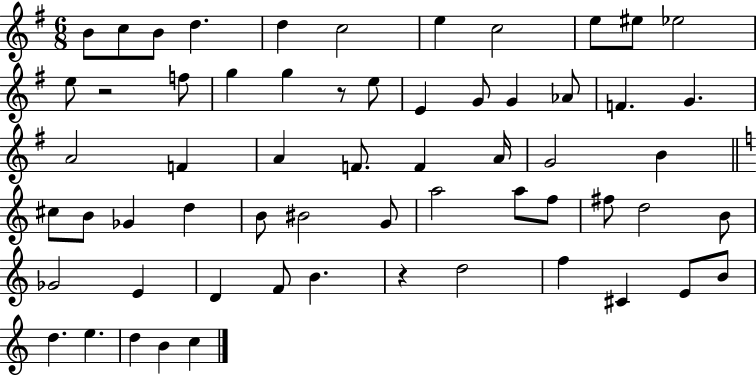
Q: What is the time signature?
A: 6/8